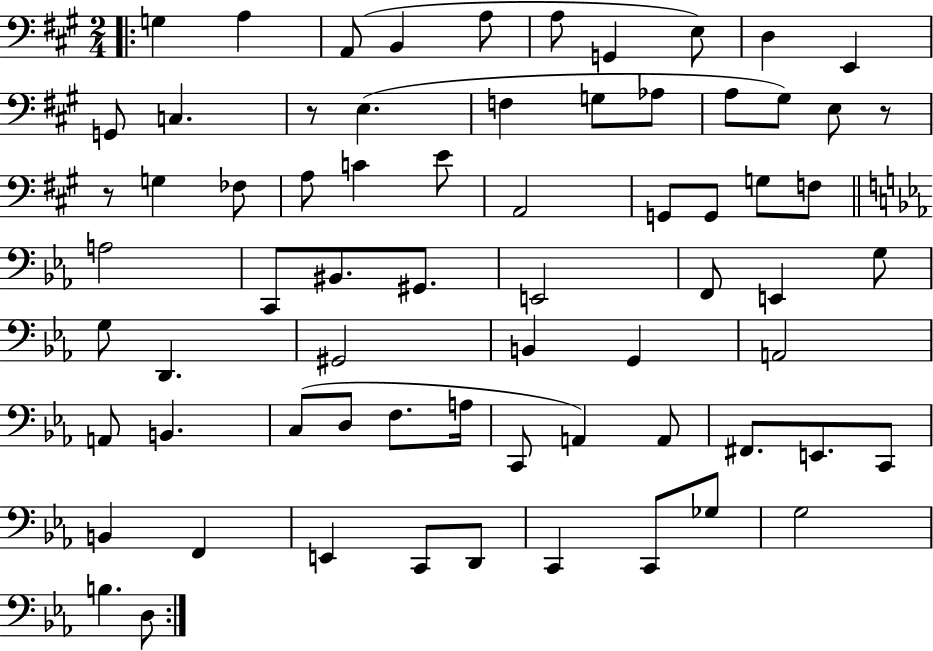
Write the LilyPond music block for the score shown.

{
  \clef bass
  \numericTimeSignature
  \time 2/4
  \key a \major
  \repeat volta 2 { \bar ".|:" g4 a4 | a,8( b,4 a8 | a8 g,4 e8) | d4 e,4 | \break g,8 c4. | r8 e4.( | f4 g8 aes8 | a8 gis8) e8 r8 | \break r8 g4 fes8 | a8 c'4 e'8 | a,2 | g,8 g,8 g8 f8 | \break \bar "||" \break \key c \minor a2 | c,8 bis,8. gis,8. | e,2 | f,8 e,4 g8 | \break g8 d,4. | gis,2 | b,4 g,4 | a,2 | \break a,8 b,4. | c8( d8 f8. a16 | c,8 a,4) a,8 | fis,8. e,8. c,8 | \break b,4 f,4 | e,4 c,8 d,8 | c,4 c,8 ges8 | g2 | \break b4. d8 | }
}